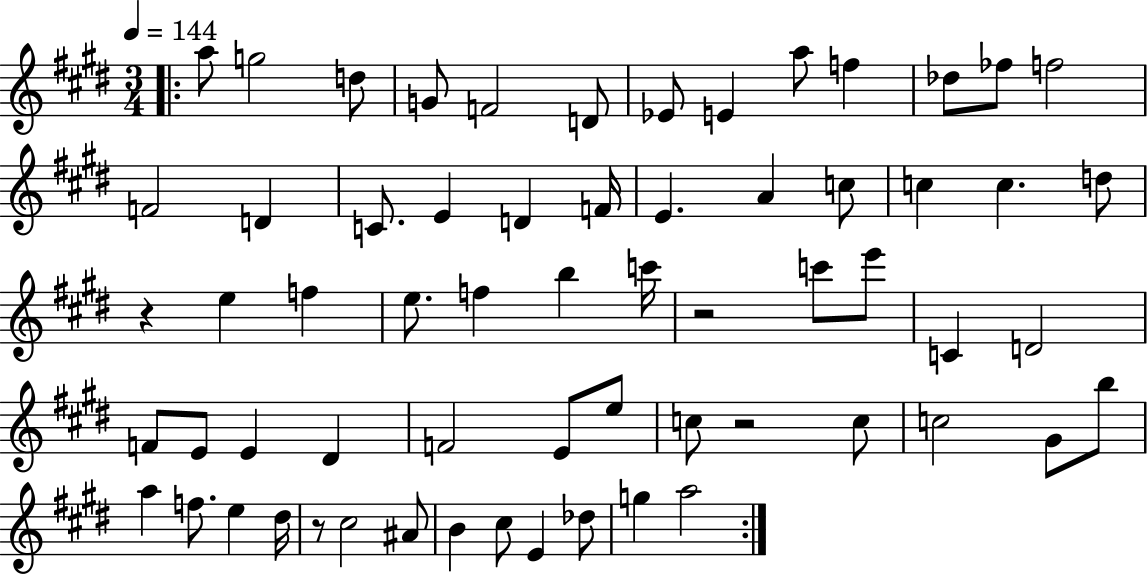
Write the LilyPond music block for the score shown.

{
  \clef treble
  \numericTimeSignature
  \time 3/4
  \key e \major
  \tempo 4 = 144
  \repeat volta 2 { \bar ".|:" a''8 g''2 d''8 | g'8 f'2 d'8 | ees'8 e'4 a''8 f''4 | des''8 fes''8 f''2 | \break f'2 d'4 | c'8. e'4 d'4 f'16 | e'4. a'4 c''8 | c''4 c''4. d''8 | \break r4 e''4 f''4 | e''8. f''4 b''4 c'''16 | r2 c'''8 e'''8 | c'4 d'2 | \break f'8 e'8 e'4 dis'4 | f'2 e'8 e''8 | c''8 r2 c''8 | c''2 gis'8 b''8 | \break a''4 f''8. e''4 dis''16 | r8 cis''2 ais'8 | b'4 cis''8 e'4 des''8 | g''4 a''2 | \break }
}